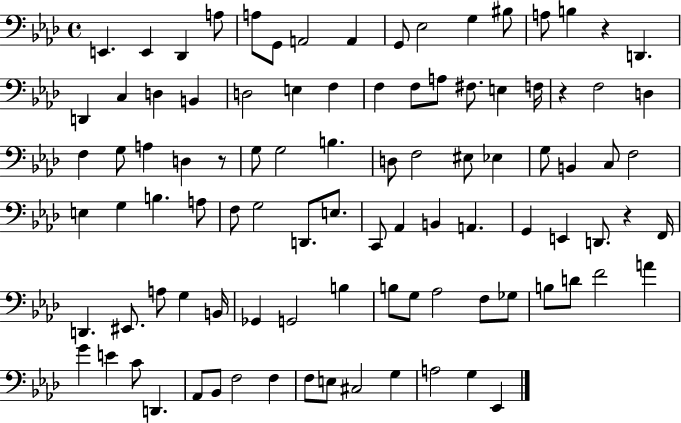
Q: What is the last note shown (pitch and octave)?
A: Eb2